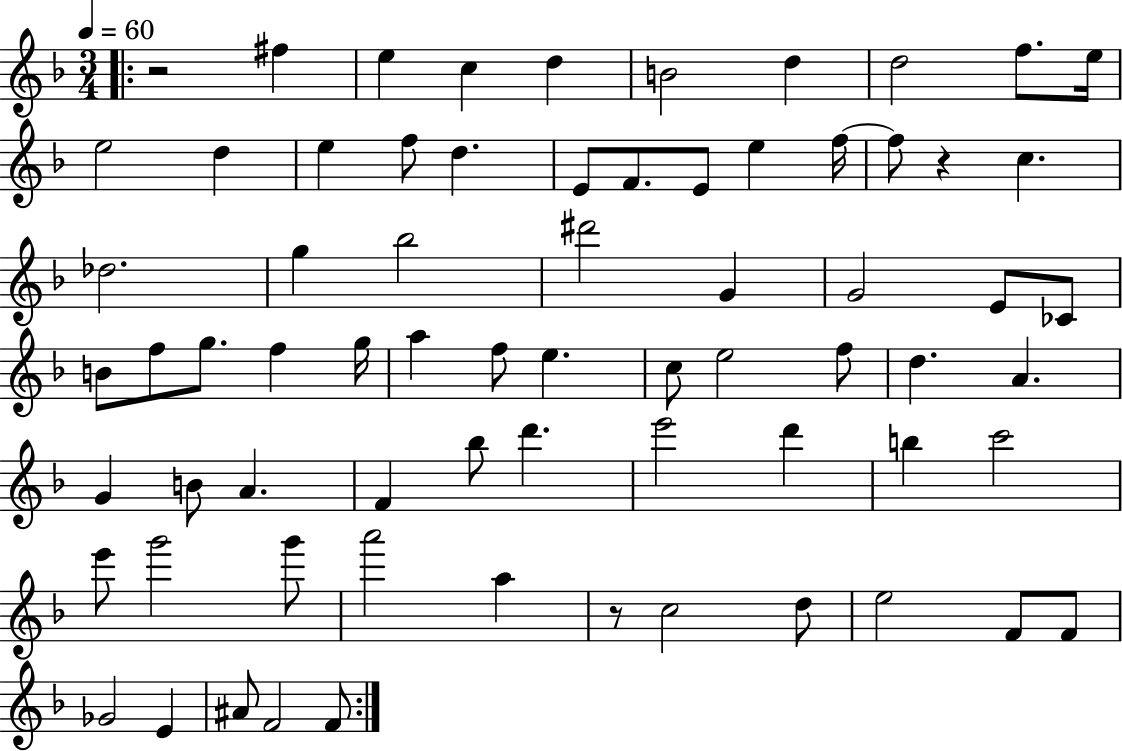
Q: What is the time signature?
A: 3/4